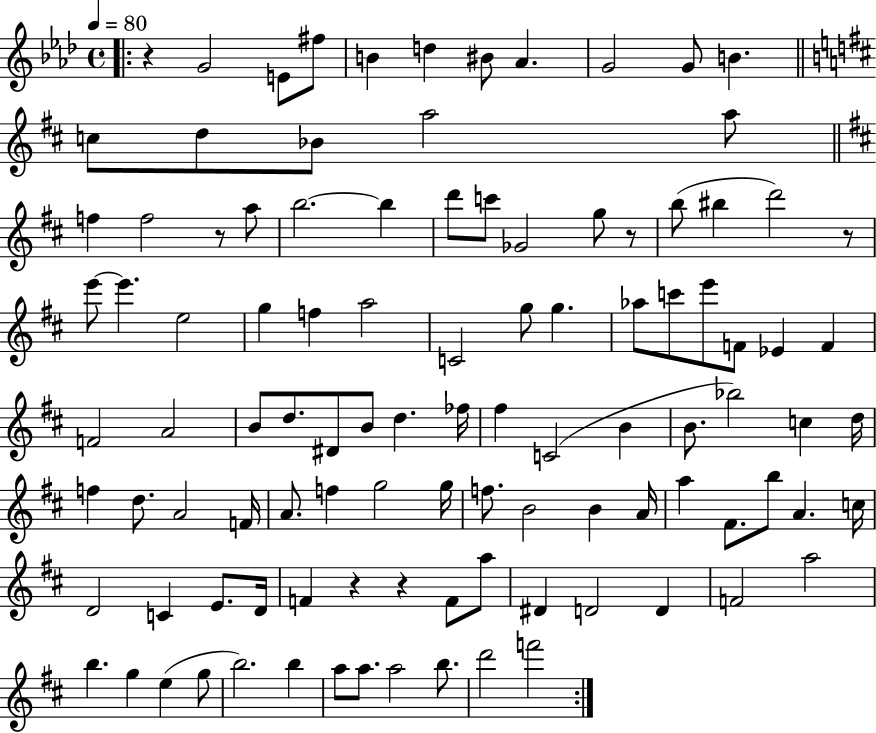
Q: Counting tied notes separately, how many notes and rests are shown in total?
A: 104